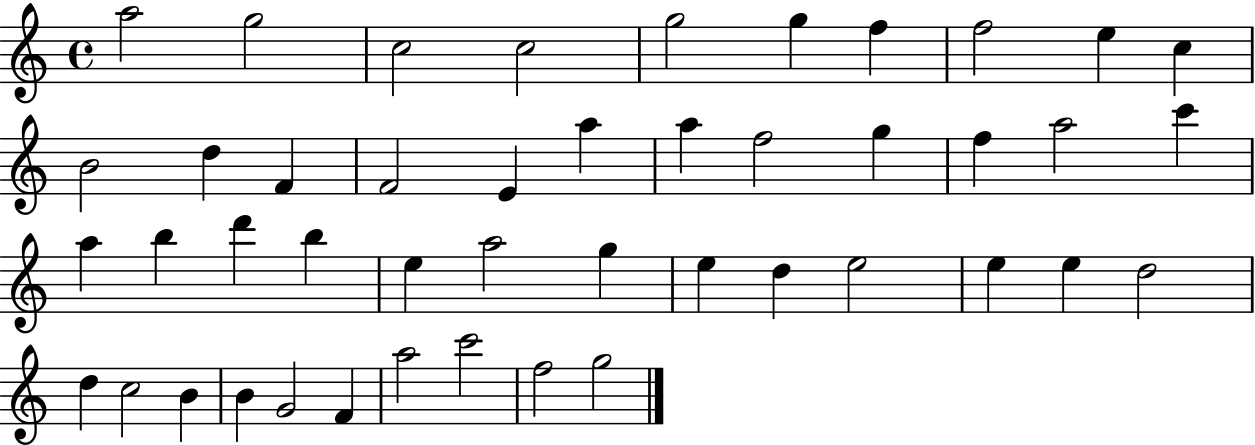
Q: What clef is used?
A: treble